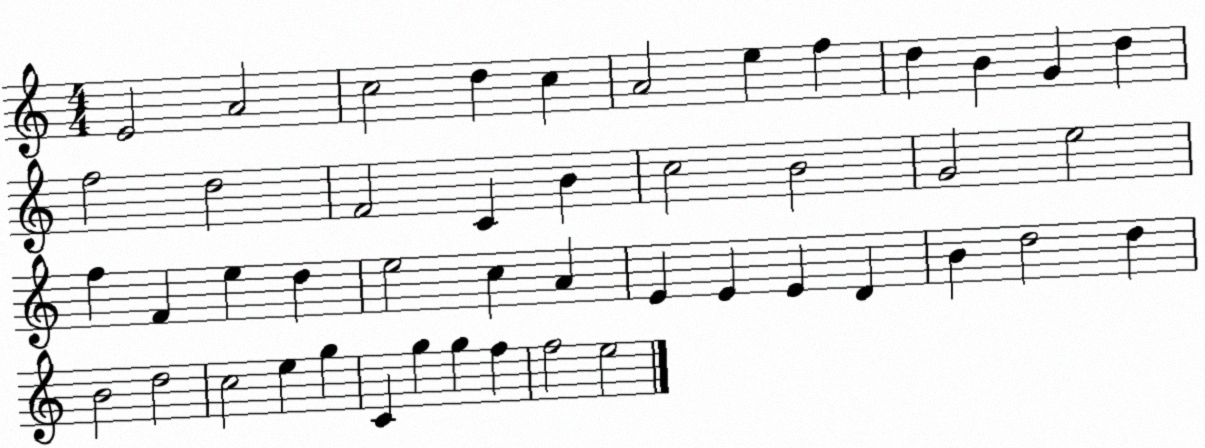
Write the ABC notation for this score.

X:1
T:
M:4/4
L:1/8
K:C
E4 A4 | c4 d2 c2 | A4 e2 f2 | d2 B2 G2 d2 |
f4 d4 | F4 C2 B2 | c4 B4 | G4 e4 |
f2 F2 e2 d2 | e4 c2 A2 | E2 E2 E2 D2 | B2 d4 d2 |
B4 d4 | c4 e2 g2 | C2 g2 g2 f2 | f4 e4 |]